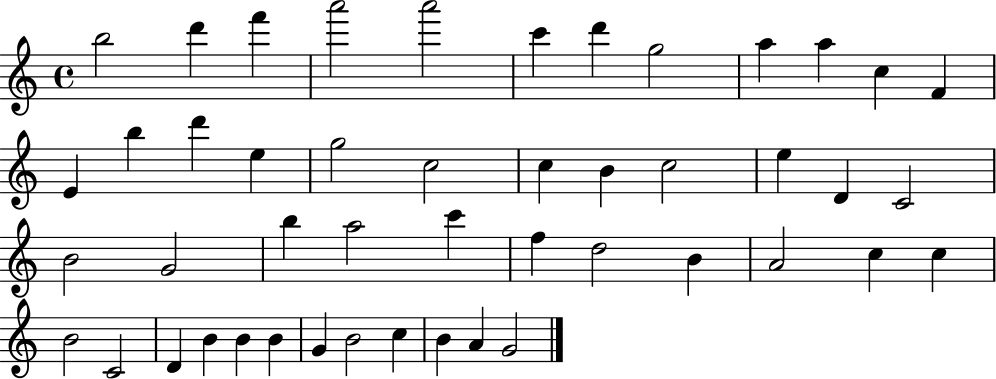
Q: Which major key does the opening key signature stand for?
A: C major